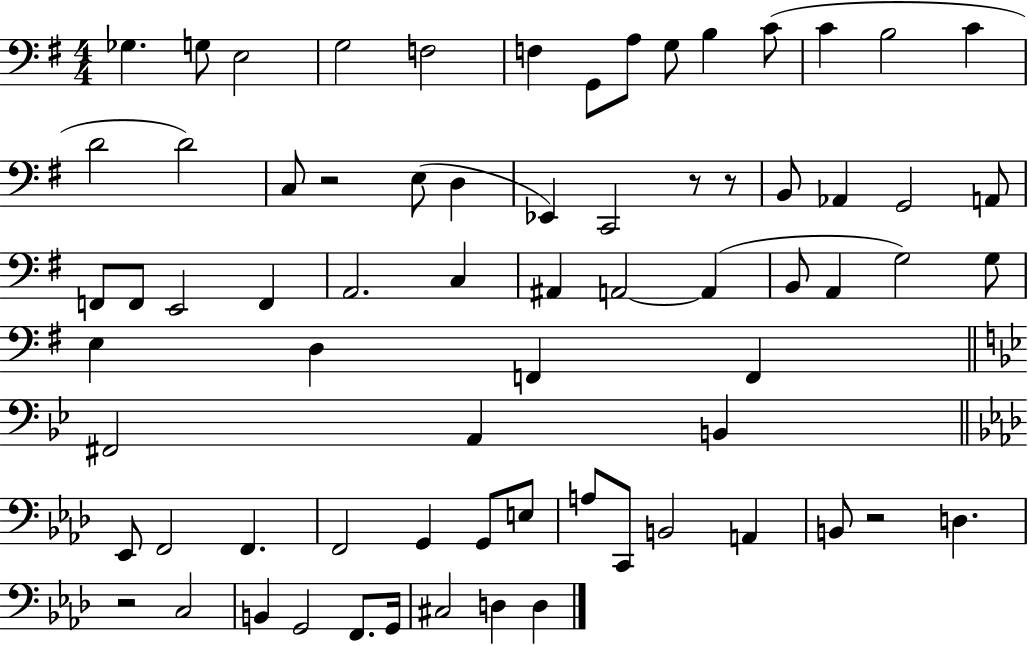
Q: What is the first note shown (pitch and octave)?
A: Gb3